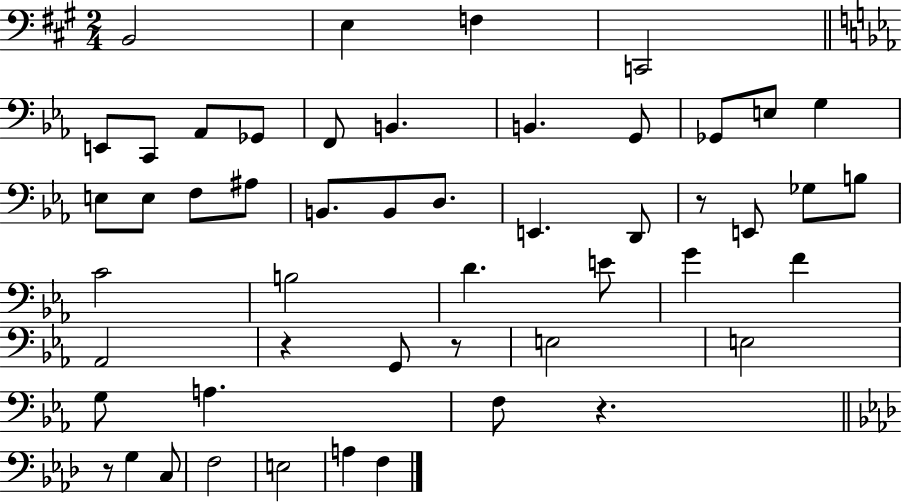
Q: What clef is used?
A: bass